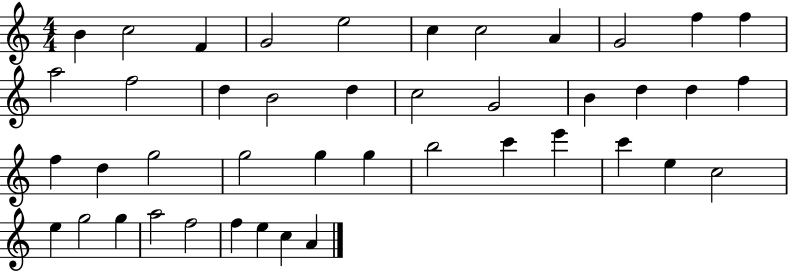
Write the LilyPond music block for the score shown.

{
  \clef treble
  \numericTimeSignature
  \time 4/4
  \key c \major
  b'4 c''2 f'4 | g'2 e''2 | c''4 c''2 a'4 | g'2 f''4 f''4 | \break a''2 f''2 | d''4 b'2 d''4 | c''2 g'2 | b'4 d''4 d''4 f''4 | \break f''4 d''4 g''2 | g''2 g''4 g''4 | b''2 c'''4 e'''4 | c'''4 e''4 c''2 | \break e''4 g''2 g''4 | a''2 f''2 | f''4 e''4 c''4 a'4 | \bar "|."
}